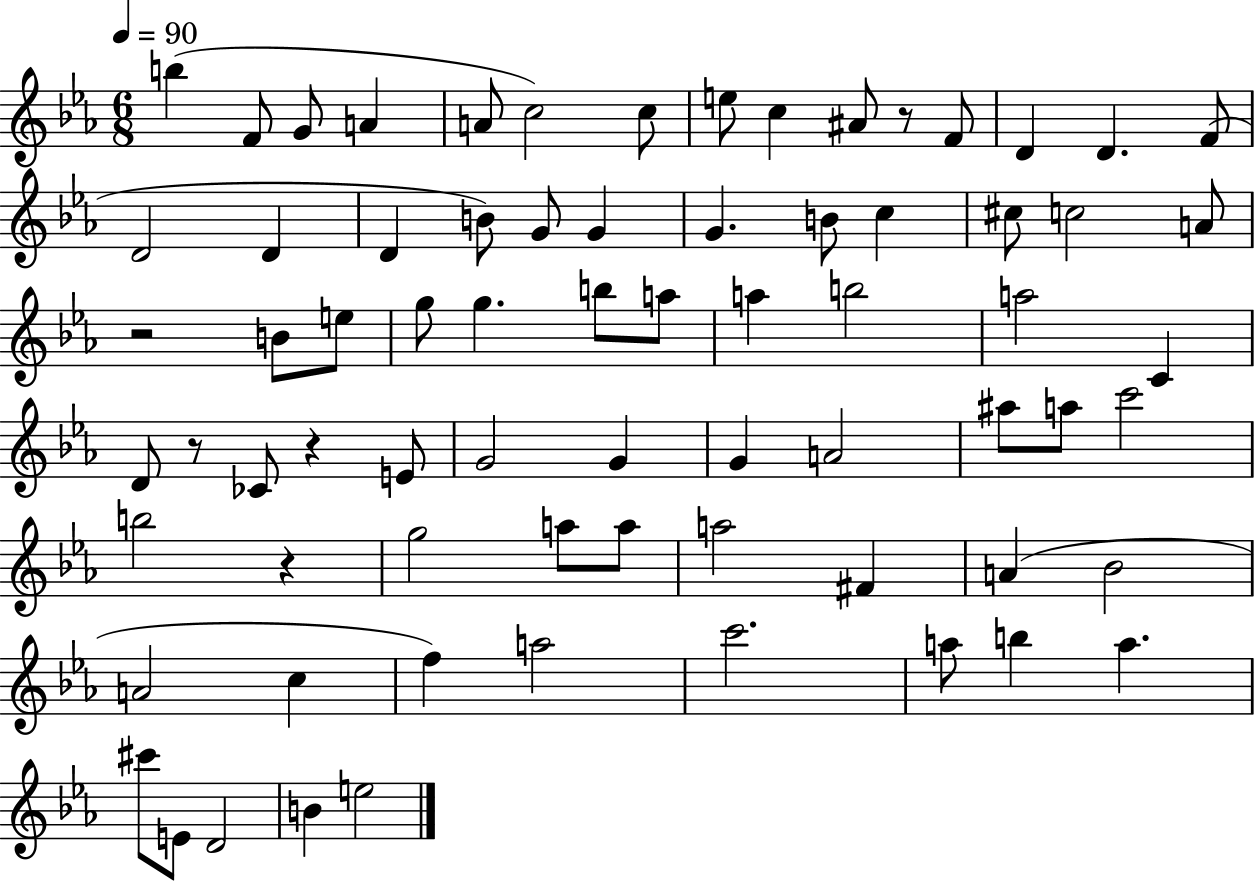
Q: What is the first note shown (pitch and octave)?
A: B5